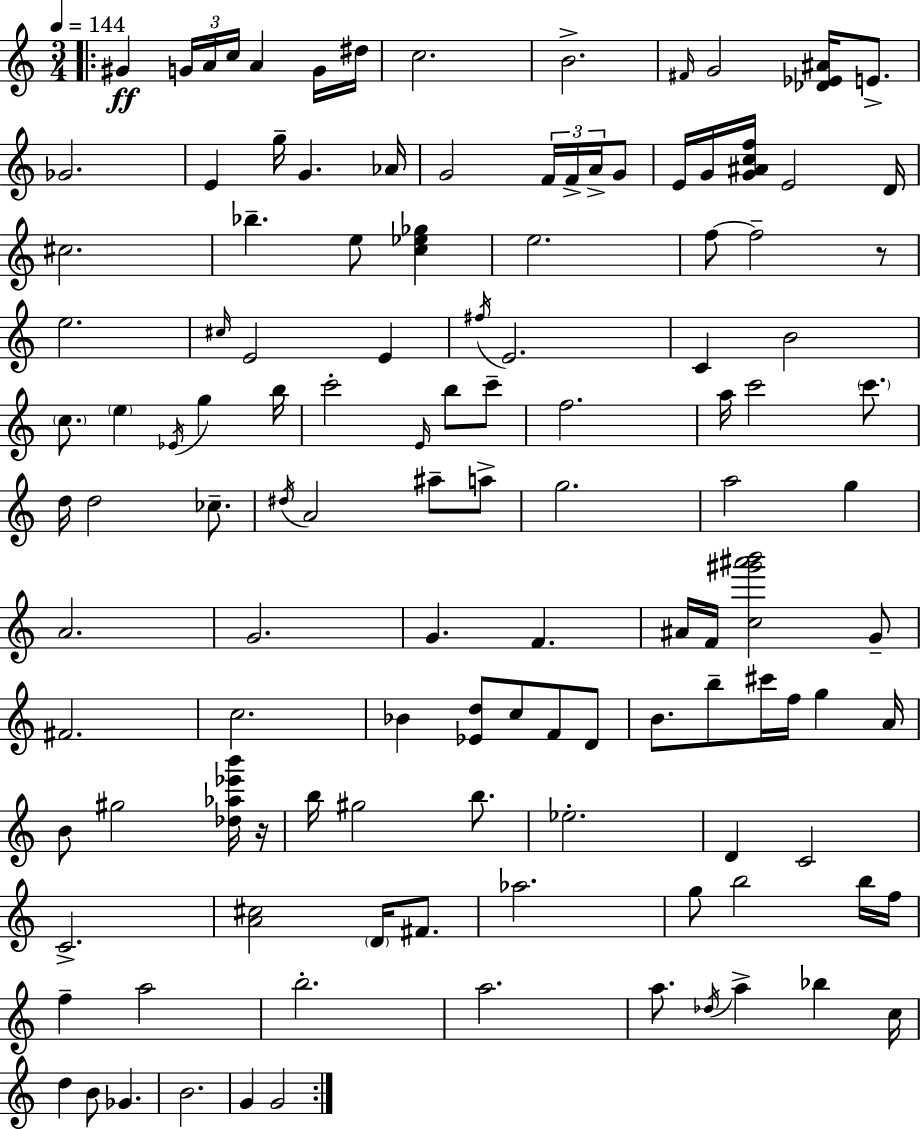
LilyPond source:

{
  \clef treble
  \numericTimeSignature
  \time 3/4
  \key c \major
  \tempo 4 = 144
  \repeat volta 2 { \bar ".|:" gis'4\ff \tuplet 3/2 { g'16 a'16 c''16 } a'4 g'16 dis''16 | c''2. | b'2.-> | \grace { fis'16 } g'2 <des' ees' ais'>16 e'8.-> | \break ges'2. | e'4 g''16-- g'4. aes'16 | g'2 \tuplet 3/2 { f'16 f'16-> a'16-> } g'8 | e'16 g'16 <g' ais' c'' f''>16 e'2 d'16 | \break cis''2. | bes''4.-- e''8 <c'' ees'' ges''>4 | e''2. | f''8~ f''2-- r8 | \break e''2. | \grace { cis''16 } e'2 e'4 | \acciaccatura { fis''16 } e'2. | c'4 b'2 | \break \parenthesize c''8. \parenthesize e''4 \acciaccatura { ees'16 } g''4 b''16 | c'''2-. \grace { e'16 } b''8 c'''8-- | f''2. | a''16 c'''2 \parenthesize c'''8. | \break d''16 d''2 ces''8.-- | \acciaccatura { dis''16 } a'2 ais''8-- a''8-> | g''2. | a''2 g''4 | \break a'2. | g'2. | g'4. f'4. | ais'16 f'16 <c'' gis''' ais''' b'''>2 g'8-- | \break fis'2. | c''2. | bes'4 <ees' d''>8 c''8 f'8 d'8 | b'8. b''8-- cis'''16 f''16 g''4 a'16 | \break b'8 gis''2 <des'' aes'' ees''' b'''>16 r16 | b''16 gis''2 b''8. | ees''2.-. | d'4 c'2 | \break c'2.-> | <a' cis''>2 \parenthesize d'16 fis'8. | aes''2. | g''8 b''2 b''16 f''16 | \break f''4-- a''2 | b''2.-. | a''2. | a''8. \acciaccatura { des''16 } a''4-> bes''4 c''16 | \break d''4 b'8 ges'4. | b'2. | g'4 g'2 | }
}